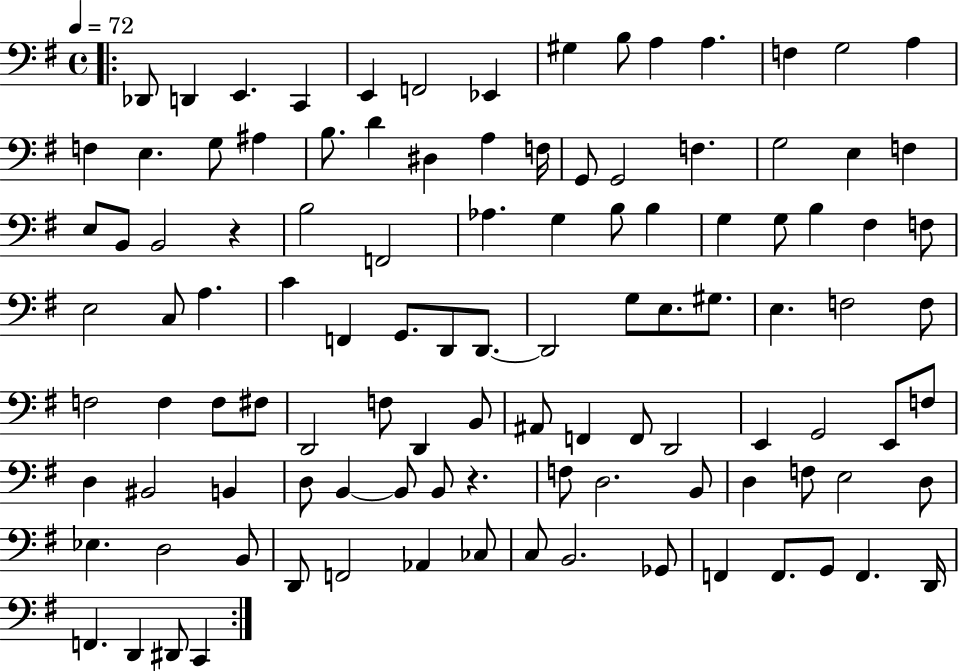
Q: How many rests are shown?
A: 2